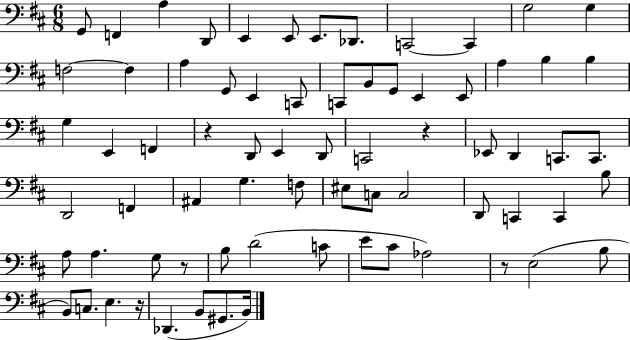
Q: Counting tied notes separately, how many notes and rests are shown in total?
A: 72